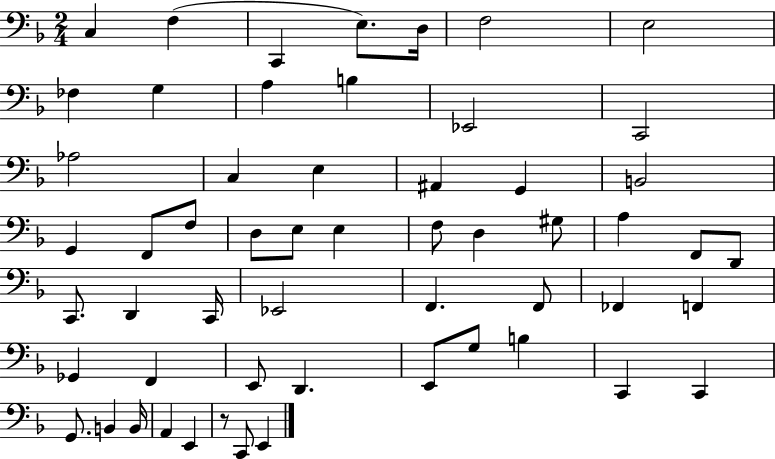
X:1
T:
M:2/4
L:1/8
K:F clef=bass
C,2 (F,2 | C,,2 E,3/2) D,/2 | F,4 | E,4 |
_F,2 G,2 | A,2 =B,2 | _E,,4 | C,,4 |
_A,4 | C,2 E,2 | ^A,,2 G,,2 | =B,,4 |
G,,2 F,, F, | D, E, E,2 | F, D,2 ^G, | A,2 F,, D,, |
C,,3/2 D,,2 C,,/2 | _E,,4 | F,,3 F,, | _F,,2 =F,,2 |
_G,,2 F,,2 | E,, D,,3 | E,, G, =B,2 | C,,2 C,,2 |
G,,3/2 =B,,2 =B,,/2 | A,,2 E,,2 | z C,, E,,2 |]